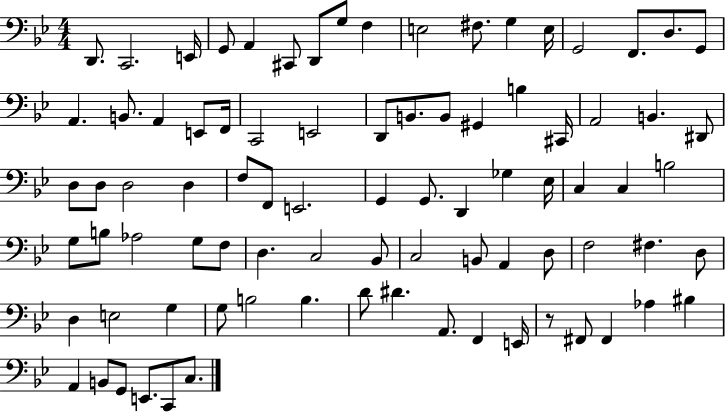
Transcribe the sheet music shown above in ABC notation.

X:1
T:
M:4/4
L:1/8
K:Bb clef=bass
D,,3/2 C,,6 =E,,/2 | G,, A,,2 ^C,, D,, G, F,2 | =E,4 ^F,3/2 G,2 =E,/2 | G,,4 F,,3/2 D,3/2 G,, |
A,,3 =B,,3/2 A,,2 =E,, F,,/2 | C,,4 =E,,4 | D,, =B,,3/2 =B,, ^G,,2 =B,2 ^C,,/2 | A,,4 =B,,3 ^D,, |
D, D, D,4 D,2 | F, F,, =E,,6 | G,,2 G,,3/2 D,,2 _G,2 E,/2 | C,2 C,2 =B,4 |
G, =B, _A,4 G, F, | D,3 C,4 B,, | C,4 =B,, A,,2 D, | F,4 ^F,3 D, |
D,2 =E,4 G,2 | G, =B,4 =B,3 | D ^D3 A,,3/2 F,,2 =E,,/2 | z ^F,, ^F,,2 _A,2 ^B,2 |
A,,2 =B,, G,, =E,,3/2 C,, C,3/2 |]